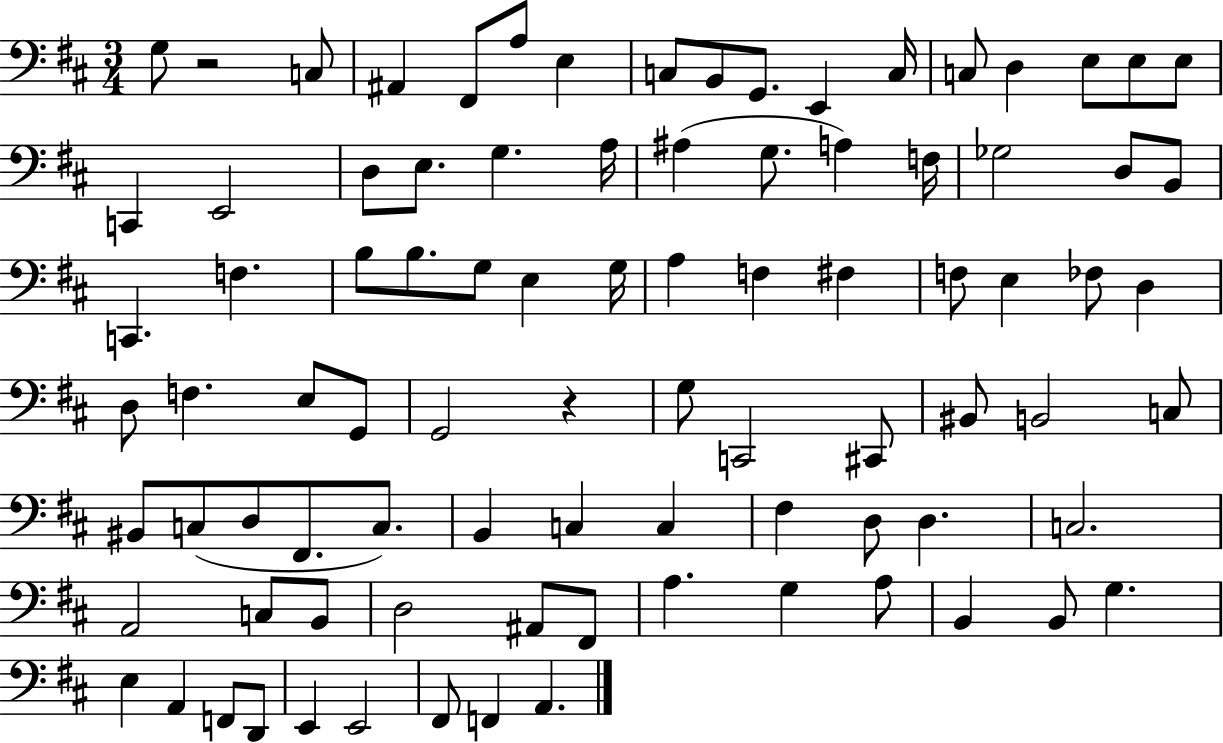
{
  \clef bass
  \numericTimeSignature
  \time 3/4
  \key d \major
  g8 r2 c8 | ais,4 fis,8 a8 e4 | c8 b,8 g,8. e,4 c16 | c8 d4 e8 e8 e8 | \break c,4 e,2 | d8 e8. g4. a16 | ais4( g8. a4) f16 | ges2 d8 b,8 | \break c,4. f4. | b8 b8. g8 e4 g16 | a4 f4 fis4 | f8 e4 fes8 d4 | \break d8 f4. e8 g,8 | g,2 r4 | g8 c,2 cis,8 | bis,8 b,2 c8 | \break bis,8 c8( d8 fis,8. c8.) | b,4 c4 c4 | fis4 d8 d4. | c2. | \break a,2 c8 b,8 | d2 ais,8 fis,8 | a4. g4 a8 | b,4 b,8 g4. | \break e4 a,4 f,8 d,8 | e,4 e,2 | fis,8 f,4 a,4. | \bar "|."
}